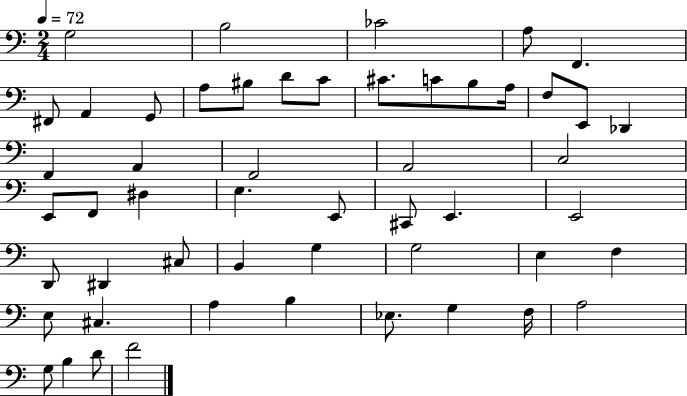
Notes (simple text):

G3/h B3/h Cb4/h A3/e F2/q. F#2/e A2/q G2/e A3/e B#3/e D4/e C4/e C#4/e. C4/e B3/e A3/s F3/e E2/e Db2/q F2/q A2/q F2/h A2/h C3/h E2/e F2/e D#3/q E3/q. E2/e C#2/e E2/q. E2/h D2/e D#2/q C#3/e B2/q G3/q G3/h E3/q F3/q E3/e C#3/q. A3/q B3/q Eb3/e. G3/q F3/s A3/h G3/e B3/q D4/e F4/h